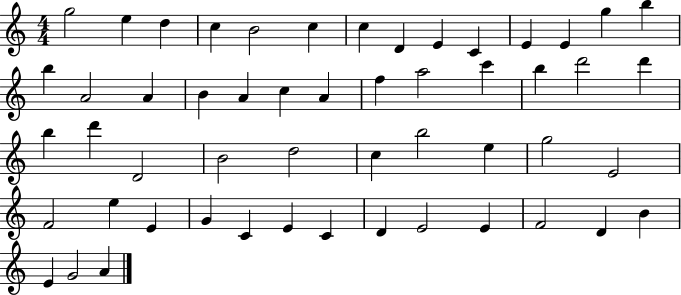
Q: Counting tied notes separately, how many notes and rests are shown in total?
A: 53